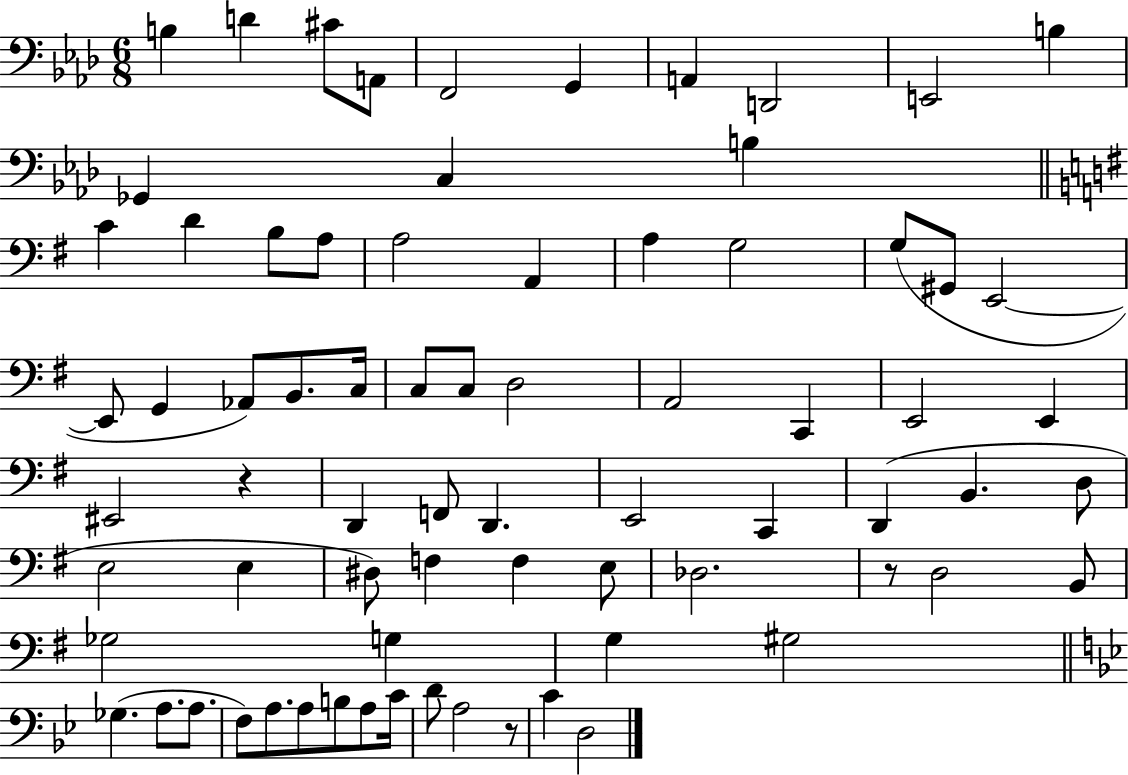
B3/q D4/q C#4/e A2/e F2/h G2/q A2/q D2/h E2/h B3/q Gb2/q C3/q B3/q C4/q D4/q B3/e A3/e A3/h A2/q A3/q G3/h G3/e G#2/e E2/h E2/e G2/q Ab2/e B2/e. C3/s C3/e C3/e D3/h A2/h C2/q E2/h E2/q E#2/h R/q D2/q F2/e D2/q. E2/h C2/q D2/q B2/q. D3/e E3/h E3/q D#3/e F3/q F3/q E3/e Db3/h. R/e D3/h B2/e Gb3/h G3/q G3/q G#3/h Gb3/q. A3/e. A3/e. F3/e A3/e. A3/e B3/e A3/e C4/s D4/e A3/h R/e C4/q D3/h